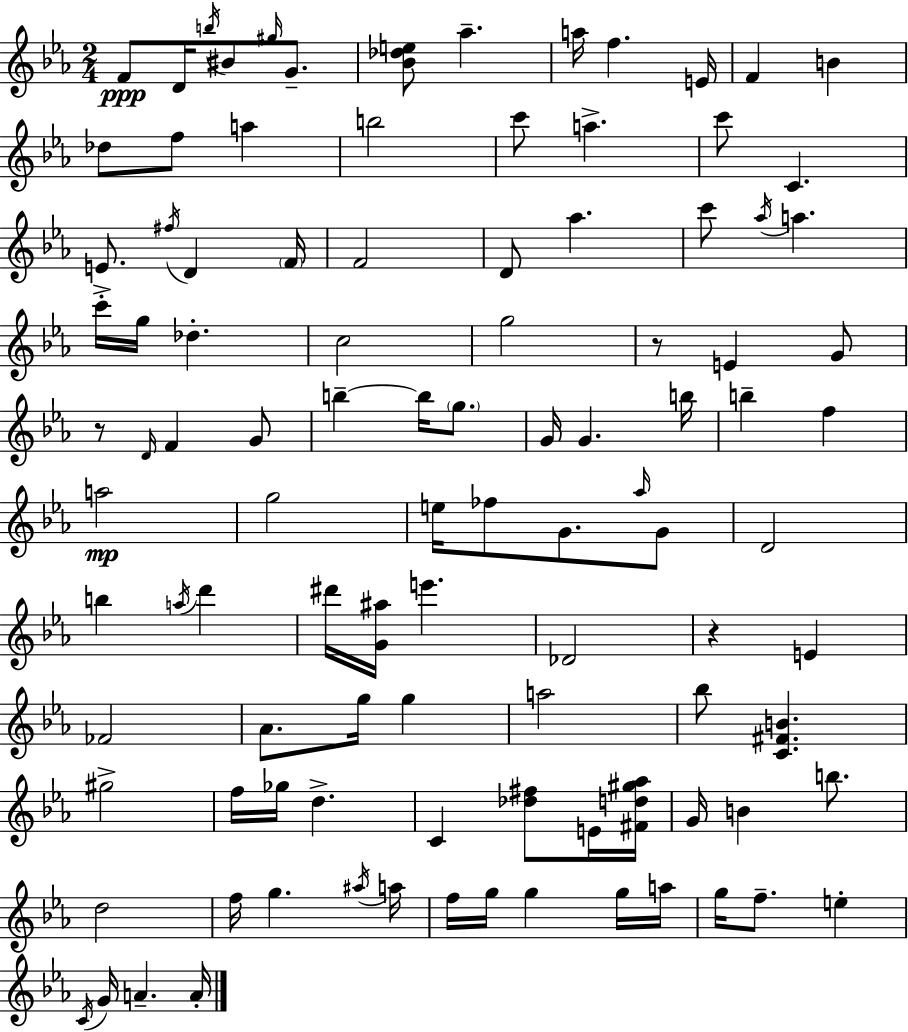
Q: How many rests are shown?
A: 3